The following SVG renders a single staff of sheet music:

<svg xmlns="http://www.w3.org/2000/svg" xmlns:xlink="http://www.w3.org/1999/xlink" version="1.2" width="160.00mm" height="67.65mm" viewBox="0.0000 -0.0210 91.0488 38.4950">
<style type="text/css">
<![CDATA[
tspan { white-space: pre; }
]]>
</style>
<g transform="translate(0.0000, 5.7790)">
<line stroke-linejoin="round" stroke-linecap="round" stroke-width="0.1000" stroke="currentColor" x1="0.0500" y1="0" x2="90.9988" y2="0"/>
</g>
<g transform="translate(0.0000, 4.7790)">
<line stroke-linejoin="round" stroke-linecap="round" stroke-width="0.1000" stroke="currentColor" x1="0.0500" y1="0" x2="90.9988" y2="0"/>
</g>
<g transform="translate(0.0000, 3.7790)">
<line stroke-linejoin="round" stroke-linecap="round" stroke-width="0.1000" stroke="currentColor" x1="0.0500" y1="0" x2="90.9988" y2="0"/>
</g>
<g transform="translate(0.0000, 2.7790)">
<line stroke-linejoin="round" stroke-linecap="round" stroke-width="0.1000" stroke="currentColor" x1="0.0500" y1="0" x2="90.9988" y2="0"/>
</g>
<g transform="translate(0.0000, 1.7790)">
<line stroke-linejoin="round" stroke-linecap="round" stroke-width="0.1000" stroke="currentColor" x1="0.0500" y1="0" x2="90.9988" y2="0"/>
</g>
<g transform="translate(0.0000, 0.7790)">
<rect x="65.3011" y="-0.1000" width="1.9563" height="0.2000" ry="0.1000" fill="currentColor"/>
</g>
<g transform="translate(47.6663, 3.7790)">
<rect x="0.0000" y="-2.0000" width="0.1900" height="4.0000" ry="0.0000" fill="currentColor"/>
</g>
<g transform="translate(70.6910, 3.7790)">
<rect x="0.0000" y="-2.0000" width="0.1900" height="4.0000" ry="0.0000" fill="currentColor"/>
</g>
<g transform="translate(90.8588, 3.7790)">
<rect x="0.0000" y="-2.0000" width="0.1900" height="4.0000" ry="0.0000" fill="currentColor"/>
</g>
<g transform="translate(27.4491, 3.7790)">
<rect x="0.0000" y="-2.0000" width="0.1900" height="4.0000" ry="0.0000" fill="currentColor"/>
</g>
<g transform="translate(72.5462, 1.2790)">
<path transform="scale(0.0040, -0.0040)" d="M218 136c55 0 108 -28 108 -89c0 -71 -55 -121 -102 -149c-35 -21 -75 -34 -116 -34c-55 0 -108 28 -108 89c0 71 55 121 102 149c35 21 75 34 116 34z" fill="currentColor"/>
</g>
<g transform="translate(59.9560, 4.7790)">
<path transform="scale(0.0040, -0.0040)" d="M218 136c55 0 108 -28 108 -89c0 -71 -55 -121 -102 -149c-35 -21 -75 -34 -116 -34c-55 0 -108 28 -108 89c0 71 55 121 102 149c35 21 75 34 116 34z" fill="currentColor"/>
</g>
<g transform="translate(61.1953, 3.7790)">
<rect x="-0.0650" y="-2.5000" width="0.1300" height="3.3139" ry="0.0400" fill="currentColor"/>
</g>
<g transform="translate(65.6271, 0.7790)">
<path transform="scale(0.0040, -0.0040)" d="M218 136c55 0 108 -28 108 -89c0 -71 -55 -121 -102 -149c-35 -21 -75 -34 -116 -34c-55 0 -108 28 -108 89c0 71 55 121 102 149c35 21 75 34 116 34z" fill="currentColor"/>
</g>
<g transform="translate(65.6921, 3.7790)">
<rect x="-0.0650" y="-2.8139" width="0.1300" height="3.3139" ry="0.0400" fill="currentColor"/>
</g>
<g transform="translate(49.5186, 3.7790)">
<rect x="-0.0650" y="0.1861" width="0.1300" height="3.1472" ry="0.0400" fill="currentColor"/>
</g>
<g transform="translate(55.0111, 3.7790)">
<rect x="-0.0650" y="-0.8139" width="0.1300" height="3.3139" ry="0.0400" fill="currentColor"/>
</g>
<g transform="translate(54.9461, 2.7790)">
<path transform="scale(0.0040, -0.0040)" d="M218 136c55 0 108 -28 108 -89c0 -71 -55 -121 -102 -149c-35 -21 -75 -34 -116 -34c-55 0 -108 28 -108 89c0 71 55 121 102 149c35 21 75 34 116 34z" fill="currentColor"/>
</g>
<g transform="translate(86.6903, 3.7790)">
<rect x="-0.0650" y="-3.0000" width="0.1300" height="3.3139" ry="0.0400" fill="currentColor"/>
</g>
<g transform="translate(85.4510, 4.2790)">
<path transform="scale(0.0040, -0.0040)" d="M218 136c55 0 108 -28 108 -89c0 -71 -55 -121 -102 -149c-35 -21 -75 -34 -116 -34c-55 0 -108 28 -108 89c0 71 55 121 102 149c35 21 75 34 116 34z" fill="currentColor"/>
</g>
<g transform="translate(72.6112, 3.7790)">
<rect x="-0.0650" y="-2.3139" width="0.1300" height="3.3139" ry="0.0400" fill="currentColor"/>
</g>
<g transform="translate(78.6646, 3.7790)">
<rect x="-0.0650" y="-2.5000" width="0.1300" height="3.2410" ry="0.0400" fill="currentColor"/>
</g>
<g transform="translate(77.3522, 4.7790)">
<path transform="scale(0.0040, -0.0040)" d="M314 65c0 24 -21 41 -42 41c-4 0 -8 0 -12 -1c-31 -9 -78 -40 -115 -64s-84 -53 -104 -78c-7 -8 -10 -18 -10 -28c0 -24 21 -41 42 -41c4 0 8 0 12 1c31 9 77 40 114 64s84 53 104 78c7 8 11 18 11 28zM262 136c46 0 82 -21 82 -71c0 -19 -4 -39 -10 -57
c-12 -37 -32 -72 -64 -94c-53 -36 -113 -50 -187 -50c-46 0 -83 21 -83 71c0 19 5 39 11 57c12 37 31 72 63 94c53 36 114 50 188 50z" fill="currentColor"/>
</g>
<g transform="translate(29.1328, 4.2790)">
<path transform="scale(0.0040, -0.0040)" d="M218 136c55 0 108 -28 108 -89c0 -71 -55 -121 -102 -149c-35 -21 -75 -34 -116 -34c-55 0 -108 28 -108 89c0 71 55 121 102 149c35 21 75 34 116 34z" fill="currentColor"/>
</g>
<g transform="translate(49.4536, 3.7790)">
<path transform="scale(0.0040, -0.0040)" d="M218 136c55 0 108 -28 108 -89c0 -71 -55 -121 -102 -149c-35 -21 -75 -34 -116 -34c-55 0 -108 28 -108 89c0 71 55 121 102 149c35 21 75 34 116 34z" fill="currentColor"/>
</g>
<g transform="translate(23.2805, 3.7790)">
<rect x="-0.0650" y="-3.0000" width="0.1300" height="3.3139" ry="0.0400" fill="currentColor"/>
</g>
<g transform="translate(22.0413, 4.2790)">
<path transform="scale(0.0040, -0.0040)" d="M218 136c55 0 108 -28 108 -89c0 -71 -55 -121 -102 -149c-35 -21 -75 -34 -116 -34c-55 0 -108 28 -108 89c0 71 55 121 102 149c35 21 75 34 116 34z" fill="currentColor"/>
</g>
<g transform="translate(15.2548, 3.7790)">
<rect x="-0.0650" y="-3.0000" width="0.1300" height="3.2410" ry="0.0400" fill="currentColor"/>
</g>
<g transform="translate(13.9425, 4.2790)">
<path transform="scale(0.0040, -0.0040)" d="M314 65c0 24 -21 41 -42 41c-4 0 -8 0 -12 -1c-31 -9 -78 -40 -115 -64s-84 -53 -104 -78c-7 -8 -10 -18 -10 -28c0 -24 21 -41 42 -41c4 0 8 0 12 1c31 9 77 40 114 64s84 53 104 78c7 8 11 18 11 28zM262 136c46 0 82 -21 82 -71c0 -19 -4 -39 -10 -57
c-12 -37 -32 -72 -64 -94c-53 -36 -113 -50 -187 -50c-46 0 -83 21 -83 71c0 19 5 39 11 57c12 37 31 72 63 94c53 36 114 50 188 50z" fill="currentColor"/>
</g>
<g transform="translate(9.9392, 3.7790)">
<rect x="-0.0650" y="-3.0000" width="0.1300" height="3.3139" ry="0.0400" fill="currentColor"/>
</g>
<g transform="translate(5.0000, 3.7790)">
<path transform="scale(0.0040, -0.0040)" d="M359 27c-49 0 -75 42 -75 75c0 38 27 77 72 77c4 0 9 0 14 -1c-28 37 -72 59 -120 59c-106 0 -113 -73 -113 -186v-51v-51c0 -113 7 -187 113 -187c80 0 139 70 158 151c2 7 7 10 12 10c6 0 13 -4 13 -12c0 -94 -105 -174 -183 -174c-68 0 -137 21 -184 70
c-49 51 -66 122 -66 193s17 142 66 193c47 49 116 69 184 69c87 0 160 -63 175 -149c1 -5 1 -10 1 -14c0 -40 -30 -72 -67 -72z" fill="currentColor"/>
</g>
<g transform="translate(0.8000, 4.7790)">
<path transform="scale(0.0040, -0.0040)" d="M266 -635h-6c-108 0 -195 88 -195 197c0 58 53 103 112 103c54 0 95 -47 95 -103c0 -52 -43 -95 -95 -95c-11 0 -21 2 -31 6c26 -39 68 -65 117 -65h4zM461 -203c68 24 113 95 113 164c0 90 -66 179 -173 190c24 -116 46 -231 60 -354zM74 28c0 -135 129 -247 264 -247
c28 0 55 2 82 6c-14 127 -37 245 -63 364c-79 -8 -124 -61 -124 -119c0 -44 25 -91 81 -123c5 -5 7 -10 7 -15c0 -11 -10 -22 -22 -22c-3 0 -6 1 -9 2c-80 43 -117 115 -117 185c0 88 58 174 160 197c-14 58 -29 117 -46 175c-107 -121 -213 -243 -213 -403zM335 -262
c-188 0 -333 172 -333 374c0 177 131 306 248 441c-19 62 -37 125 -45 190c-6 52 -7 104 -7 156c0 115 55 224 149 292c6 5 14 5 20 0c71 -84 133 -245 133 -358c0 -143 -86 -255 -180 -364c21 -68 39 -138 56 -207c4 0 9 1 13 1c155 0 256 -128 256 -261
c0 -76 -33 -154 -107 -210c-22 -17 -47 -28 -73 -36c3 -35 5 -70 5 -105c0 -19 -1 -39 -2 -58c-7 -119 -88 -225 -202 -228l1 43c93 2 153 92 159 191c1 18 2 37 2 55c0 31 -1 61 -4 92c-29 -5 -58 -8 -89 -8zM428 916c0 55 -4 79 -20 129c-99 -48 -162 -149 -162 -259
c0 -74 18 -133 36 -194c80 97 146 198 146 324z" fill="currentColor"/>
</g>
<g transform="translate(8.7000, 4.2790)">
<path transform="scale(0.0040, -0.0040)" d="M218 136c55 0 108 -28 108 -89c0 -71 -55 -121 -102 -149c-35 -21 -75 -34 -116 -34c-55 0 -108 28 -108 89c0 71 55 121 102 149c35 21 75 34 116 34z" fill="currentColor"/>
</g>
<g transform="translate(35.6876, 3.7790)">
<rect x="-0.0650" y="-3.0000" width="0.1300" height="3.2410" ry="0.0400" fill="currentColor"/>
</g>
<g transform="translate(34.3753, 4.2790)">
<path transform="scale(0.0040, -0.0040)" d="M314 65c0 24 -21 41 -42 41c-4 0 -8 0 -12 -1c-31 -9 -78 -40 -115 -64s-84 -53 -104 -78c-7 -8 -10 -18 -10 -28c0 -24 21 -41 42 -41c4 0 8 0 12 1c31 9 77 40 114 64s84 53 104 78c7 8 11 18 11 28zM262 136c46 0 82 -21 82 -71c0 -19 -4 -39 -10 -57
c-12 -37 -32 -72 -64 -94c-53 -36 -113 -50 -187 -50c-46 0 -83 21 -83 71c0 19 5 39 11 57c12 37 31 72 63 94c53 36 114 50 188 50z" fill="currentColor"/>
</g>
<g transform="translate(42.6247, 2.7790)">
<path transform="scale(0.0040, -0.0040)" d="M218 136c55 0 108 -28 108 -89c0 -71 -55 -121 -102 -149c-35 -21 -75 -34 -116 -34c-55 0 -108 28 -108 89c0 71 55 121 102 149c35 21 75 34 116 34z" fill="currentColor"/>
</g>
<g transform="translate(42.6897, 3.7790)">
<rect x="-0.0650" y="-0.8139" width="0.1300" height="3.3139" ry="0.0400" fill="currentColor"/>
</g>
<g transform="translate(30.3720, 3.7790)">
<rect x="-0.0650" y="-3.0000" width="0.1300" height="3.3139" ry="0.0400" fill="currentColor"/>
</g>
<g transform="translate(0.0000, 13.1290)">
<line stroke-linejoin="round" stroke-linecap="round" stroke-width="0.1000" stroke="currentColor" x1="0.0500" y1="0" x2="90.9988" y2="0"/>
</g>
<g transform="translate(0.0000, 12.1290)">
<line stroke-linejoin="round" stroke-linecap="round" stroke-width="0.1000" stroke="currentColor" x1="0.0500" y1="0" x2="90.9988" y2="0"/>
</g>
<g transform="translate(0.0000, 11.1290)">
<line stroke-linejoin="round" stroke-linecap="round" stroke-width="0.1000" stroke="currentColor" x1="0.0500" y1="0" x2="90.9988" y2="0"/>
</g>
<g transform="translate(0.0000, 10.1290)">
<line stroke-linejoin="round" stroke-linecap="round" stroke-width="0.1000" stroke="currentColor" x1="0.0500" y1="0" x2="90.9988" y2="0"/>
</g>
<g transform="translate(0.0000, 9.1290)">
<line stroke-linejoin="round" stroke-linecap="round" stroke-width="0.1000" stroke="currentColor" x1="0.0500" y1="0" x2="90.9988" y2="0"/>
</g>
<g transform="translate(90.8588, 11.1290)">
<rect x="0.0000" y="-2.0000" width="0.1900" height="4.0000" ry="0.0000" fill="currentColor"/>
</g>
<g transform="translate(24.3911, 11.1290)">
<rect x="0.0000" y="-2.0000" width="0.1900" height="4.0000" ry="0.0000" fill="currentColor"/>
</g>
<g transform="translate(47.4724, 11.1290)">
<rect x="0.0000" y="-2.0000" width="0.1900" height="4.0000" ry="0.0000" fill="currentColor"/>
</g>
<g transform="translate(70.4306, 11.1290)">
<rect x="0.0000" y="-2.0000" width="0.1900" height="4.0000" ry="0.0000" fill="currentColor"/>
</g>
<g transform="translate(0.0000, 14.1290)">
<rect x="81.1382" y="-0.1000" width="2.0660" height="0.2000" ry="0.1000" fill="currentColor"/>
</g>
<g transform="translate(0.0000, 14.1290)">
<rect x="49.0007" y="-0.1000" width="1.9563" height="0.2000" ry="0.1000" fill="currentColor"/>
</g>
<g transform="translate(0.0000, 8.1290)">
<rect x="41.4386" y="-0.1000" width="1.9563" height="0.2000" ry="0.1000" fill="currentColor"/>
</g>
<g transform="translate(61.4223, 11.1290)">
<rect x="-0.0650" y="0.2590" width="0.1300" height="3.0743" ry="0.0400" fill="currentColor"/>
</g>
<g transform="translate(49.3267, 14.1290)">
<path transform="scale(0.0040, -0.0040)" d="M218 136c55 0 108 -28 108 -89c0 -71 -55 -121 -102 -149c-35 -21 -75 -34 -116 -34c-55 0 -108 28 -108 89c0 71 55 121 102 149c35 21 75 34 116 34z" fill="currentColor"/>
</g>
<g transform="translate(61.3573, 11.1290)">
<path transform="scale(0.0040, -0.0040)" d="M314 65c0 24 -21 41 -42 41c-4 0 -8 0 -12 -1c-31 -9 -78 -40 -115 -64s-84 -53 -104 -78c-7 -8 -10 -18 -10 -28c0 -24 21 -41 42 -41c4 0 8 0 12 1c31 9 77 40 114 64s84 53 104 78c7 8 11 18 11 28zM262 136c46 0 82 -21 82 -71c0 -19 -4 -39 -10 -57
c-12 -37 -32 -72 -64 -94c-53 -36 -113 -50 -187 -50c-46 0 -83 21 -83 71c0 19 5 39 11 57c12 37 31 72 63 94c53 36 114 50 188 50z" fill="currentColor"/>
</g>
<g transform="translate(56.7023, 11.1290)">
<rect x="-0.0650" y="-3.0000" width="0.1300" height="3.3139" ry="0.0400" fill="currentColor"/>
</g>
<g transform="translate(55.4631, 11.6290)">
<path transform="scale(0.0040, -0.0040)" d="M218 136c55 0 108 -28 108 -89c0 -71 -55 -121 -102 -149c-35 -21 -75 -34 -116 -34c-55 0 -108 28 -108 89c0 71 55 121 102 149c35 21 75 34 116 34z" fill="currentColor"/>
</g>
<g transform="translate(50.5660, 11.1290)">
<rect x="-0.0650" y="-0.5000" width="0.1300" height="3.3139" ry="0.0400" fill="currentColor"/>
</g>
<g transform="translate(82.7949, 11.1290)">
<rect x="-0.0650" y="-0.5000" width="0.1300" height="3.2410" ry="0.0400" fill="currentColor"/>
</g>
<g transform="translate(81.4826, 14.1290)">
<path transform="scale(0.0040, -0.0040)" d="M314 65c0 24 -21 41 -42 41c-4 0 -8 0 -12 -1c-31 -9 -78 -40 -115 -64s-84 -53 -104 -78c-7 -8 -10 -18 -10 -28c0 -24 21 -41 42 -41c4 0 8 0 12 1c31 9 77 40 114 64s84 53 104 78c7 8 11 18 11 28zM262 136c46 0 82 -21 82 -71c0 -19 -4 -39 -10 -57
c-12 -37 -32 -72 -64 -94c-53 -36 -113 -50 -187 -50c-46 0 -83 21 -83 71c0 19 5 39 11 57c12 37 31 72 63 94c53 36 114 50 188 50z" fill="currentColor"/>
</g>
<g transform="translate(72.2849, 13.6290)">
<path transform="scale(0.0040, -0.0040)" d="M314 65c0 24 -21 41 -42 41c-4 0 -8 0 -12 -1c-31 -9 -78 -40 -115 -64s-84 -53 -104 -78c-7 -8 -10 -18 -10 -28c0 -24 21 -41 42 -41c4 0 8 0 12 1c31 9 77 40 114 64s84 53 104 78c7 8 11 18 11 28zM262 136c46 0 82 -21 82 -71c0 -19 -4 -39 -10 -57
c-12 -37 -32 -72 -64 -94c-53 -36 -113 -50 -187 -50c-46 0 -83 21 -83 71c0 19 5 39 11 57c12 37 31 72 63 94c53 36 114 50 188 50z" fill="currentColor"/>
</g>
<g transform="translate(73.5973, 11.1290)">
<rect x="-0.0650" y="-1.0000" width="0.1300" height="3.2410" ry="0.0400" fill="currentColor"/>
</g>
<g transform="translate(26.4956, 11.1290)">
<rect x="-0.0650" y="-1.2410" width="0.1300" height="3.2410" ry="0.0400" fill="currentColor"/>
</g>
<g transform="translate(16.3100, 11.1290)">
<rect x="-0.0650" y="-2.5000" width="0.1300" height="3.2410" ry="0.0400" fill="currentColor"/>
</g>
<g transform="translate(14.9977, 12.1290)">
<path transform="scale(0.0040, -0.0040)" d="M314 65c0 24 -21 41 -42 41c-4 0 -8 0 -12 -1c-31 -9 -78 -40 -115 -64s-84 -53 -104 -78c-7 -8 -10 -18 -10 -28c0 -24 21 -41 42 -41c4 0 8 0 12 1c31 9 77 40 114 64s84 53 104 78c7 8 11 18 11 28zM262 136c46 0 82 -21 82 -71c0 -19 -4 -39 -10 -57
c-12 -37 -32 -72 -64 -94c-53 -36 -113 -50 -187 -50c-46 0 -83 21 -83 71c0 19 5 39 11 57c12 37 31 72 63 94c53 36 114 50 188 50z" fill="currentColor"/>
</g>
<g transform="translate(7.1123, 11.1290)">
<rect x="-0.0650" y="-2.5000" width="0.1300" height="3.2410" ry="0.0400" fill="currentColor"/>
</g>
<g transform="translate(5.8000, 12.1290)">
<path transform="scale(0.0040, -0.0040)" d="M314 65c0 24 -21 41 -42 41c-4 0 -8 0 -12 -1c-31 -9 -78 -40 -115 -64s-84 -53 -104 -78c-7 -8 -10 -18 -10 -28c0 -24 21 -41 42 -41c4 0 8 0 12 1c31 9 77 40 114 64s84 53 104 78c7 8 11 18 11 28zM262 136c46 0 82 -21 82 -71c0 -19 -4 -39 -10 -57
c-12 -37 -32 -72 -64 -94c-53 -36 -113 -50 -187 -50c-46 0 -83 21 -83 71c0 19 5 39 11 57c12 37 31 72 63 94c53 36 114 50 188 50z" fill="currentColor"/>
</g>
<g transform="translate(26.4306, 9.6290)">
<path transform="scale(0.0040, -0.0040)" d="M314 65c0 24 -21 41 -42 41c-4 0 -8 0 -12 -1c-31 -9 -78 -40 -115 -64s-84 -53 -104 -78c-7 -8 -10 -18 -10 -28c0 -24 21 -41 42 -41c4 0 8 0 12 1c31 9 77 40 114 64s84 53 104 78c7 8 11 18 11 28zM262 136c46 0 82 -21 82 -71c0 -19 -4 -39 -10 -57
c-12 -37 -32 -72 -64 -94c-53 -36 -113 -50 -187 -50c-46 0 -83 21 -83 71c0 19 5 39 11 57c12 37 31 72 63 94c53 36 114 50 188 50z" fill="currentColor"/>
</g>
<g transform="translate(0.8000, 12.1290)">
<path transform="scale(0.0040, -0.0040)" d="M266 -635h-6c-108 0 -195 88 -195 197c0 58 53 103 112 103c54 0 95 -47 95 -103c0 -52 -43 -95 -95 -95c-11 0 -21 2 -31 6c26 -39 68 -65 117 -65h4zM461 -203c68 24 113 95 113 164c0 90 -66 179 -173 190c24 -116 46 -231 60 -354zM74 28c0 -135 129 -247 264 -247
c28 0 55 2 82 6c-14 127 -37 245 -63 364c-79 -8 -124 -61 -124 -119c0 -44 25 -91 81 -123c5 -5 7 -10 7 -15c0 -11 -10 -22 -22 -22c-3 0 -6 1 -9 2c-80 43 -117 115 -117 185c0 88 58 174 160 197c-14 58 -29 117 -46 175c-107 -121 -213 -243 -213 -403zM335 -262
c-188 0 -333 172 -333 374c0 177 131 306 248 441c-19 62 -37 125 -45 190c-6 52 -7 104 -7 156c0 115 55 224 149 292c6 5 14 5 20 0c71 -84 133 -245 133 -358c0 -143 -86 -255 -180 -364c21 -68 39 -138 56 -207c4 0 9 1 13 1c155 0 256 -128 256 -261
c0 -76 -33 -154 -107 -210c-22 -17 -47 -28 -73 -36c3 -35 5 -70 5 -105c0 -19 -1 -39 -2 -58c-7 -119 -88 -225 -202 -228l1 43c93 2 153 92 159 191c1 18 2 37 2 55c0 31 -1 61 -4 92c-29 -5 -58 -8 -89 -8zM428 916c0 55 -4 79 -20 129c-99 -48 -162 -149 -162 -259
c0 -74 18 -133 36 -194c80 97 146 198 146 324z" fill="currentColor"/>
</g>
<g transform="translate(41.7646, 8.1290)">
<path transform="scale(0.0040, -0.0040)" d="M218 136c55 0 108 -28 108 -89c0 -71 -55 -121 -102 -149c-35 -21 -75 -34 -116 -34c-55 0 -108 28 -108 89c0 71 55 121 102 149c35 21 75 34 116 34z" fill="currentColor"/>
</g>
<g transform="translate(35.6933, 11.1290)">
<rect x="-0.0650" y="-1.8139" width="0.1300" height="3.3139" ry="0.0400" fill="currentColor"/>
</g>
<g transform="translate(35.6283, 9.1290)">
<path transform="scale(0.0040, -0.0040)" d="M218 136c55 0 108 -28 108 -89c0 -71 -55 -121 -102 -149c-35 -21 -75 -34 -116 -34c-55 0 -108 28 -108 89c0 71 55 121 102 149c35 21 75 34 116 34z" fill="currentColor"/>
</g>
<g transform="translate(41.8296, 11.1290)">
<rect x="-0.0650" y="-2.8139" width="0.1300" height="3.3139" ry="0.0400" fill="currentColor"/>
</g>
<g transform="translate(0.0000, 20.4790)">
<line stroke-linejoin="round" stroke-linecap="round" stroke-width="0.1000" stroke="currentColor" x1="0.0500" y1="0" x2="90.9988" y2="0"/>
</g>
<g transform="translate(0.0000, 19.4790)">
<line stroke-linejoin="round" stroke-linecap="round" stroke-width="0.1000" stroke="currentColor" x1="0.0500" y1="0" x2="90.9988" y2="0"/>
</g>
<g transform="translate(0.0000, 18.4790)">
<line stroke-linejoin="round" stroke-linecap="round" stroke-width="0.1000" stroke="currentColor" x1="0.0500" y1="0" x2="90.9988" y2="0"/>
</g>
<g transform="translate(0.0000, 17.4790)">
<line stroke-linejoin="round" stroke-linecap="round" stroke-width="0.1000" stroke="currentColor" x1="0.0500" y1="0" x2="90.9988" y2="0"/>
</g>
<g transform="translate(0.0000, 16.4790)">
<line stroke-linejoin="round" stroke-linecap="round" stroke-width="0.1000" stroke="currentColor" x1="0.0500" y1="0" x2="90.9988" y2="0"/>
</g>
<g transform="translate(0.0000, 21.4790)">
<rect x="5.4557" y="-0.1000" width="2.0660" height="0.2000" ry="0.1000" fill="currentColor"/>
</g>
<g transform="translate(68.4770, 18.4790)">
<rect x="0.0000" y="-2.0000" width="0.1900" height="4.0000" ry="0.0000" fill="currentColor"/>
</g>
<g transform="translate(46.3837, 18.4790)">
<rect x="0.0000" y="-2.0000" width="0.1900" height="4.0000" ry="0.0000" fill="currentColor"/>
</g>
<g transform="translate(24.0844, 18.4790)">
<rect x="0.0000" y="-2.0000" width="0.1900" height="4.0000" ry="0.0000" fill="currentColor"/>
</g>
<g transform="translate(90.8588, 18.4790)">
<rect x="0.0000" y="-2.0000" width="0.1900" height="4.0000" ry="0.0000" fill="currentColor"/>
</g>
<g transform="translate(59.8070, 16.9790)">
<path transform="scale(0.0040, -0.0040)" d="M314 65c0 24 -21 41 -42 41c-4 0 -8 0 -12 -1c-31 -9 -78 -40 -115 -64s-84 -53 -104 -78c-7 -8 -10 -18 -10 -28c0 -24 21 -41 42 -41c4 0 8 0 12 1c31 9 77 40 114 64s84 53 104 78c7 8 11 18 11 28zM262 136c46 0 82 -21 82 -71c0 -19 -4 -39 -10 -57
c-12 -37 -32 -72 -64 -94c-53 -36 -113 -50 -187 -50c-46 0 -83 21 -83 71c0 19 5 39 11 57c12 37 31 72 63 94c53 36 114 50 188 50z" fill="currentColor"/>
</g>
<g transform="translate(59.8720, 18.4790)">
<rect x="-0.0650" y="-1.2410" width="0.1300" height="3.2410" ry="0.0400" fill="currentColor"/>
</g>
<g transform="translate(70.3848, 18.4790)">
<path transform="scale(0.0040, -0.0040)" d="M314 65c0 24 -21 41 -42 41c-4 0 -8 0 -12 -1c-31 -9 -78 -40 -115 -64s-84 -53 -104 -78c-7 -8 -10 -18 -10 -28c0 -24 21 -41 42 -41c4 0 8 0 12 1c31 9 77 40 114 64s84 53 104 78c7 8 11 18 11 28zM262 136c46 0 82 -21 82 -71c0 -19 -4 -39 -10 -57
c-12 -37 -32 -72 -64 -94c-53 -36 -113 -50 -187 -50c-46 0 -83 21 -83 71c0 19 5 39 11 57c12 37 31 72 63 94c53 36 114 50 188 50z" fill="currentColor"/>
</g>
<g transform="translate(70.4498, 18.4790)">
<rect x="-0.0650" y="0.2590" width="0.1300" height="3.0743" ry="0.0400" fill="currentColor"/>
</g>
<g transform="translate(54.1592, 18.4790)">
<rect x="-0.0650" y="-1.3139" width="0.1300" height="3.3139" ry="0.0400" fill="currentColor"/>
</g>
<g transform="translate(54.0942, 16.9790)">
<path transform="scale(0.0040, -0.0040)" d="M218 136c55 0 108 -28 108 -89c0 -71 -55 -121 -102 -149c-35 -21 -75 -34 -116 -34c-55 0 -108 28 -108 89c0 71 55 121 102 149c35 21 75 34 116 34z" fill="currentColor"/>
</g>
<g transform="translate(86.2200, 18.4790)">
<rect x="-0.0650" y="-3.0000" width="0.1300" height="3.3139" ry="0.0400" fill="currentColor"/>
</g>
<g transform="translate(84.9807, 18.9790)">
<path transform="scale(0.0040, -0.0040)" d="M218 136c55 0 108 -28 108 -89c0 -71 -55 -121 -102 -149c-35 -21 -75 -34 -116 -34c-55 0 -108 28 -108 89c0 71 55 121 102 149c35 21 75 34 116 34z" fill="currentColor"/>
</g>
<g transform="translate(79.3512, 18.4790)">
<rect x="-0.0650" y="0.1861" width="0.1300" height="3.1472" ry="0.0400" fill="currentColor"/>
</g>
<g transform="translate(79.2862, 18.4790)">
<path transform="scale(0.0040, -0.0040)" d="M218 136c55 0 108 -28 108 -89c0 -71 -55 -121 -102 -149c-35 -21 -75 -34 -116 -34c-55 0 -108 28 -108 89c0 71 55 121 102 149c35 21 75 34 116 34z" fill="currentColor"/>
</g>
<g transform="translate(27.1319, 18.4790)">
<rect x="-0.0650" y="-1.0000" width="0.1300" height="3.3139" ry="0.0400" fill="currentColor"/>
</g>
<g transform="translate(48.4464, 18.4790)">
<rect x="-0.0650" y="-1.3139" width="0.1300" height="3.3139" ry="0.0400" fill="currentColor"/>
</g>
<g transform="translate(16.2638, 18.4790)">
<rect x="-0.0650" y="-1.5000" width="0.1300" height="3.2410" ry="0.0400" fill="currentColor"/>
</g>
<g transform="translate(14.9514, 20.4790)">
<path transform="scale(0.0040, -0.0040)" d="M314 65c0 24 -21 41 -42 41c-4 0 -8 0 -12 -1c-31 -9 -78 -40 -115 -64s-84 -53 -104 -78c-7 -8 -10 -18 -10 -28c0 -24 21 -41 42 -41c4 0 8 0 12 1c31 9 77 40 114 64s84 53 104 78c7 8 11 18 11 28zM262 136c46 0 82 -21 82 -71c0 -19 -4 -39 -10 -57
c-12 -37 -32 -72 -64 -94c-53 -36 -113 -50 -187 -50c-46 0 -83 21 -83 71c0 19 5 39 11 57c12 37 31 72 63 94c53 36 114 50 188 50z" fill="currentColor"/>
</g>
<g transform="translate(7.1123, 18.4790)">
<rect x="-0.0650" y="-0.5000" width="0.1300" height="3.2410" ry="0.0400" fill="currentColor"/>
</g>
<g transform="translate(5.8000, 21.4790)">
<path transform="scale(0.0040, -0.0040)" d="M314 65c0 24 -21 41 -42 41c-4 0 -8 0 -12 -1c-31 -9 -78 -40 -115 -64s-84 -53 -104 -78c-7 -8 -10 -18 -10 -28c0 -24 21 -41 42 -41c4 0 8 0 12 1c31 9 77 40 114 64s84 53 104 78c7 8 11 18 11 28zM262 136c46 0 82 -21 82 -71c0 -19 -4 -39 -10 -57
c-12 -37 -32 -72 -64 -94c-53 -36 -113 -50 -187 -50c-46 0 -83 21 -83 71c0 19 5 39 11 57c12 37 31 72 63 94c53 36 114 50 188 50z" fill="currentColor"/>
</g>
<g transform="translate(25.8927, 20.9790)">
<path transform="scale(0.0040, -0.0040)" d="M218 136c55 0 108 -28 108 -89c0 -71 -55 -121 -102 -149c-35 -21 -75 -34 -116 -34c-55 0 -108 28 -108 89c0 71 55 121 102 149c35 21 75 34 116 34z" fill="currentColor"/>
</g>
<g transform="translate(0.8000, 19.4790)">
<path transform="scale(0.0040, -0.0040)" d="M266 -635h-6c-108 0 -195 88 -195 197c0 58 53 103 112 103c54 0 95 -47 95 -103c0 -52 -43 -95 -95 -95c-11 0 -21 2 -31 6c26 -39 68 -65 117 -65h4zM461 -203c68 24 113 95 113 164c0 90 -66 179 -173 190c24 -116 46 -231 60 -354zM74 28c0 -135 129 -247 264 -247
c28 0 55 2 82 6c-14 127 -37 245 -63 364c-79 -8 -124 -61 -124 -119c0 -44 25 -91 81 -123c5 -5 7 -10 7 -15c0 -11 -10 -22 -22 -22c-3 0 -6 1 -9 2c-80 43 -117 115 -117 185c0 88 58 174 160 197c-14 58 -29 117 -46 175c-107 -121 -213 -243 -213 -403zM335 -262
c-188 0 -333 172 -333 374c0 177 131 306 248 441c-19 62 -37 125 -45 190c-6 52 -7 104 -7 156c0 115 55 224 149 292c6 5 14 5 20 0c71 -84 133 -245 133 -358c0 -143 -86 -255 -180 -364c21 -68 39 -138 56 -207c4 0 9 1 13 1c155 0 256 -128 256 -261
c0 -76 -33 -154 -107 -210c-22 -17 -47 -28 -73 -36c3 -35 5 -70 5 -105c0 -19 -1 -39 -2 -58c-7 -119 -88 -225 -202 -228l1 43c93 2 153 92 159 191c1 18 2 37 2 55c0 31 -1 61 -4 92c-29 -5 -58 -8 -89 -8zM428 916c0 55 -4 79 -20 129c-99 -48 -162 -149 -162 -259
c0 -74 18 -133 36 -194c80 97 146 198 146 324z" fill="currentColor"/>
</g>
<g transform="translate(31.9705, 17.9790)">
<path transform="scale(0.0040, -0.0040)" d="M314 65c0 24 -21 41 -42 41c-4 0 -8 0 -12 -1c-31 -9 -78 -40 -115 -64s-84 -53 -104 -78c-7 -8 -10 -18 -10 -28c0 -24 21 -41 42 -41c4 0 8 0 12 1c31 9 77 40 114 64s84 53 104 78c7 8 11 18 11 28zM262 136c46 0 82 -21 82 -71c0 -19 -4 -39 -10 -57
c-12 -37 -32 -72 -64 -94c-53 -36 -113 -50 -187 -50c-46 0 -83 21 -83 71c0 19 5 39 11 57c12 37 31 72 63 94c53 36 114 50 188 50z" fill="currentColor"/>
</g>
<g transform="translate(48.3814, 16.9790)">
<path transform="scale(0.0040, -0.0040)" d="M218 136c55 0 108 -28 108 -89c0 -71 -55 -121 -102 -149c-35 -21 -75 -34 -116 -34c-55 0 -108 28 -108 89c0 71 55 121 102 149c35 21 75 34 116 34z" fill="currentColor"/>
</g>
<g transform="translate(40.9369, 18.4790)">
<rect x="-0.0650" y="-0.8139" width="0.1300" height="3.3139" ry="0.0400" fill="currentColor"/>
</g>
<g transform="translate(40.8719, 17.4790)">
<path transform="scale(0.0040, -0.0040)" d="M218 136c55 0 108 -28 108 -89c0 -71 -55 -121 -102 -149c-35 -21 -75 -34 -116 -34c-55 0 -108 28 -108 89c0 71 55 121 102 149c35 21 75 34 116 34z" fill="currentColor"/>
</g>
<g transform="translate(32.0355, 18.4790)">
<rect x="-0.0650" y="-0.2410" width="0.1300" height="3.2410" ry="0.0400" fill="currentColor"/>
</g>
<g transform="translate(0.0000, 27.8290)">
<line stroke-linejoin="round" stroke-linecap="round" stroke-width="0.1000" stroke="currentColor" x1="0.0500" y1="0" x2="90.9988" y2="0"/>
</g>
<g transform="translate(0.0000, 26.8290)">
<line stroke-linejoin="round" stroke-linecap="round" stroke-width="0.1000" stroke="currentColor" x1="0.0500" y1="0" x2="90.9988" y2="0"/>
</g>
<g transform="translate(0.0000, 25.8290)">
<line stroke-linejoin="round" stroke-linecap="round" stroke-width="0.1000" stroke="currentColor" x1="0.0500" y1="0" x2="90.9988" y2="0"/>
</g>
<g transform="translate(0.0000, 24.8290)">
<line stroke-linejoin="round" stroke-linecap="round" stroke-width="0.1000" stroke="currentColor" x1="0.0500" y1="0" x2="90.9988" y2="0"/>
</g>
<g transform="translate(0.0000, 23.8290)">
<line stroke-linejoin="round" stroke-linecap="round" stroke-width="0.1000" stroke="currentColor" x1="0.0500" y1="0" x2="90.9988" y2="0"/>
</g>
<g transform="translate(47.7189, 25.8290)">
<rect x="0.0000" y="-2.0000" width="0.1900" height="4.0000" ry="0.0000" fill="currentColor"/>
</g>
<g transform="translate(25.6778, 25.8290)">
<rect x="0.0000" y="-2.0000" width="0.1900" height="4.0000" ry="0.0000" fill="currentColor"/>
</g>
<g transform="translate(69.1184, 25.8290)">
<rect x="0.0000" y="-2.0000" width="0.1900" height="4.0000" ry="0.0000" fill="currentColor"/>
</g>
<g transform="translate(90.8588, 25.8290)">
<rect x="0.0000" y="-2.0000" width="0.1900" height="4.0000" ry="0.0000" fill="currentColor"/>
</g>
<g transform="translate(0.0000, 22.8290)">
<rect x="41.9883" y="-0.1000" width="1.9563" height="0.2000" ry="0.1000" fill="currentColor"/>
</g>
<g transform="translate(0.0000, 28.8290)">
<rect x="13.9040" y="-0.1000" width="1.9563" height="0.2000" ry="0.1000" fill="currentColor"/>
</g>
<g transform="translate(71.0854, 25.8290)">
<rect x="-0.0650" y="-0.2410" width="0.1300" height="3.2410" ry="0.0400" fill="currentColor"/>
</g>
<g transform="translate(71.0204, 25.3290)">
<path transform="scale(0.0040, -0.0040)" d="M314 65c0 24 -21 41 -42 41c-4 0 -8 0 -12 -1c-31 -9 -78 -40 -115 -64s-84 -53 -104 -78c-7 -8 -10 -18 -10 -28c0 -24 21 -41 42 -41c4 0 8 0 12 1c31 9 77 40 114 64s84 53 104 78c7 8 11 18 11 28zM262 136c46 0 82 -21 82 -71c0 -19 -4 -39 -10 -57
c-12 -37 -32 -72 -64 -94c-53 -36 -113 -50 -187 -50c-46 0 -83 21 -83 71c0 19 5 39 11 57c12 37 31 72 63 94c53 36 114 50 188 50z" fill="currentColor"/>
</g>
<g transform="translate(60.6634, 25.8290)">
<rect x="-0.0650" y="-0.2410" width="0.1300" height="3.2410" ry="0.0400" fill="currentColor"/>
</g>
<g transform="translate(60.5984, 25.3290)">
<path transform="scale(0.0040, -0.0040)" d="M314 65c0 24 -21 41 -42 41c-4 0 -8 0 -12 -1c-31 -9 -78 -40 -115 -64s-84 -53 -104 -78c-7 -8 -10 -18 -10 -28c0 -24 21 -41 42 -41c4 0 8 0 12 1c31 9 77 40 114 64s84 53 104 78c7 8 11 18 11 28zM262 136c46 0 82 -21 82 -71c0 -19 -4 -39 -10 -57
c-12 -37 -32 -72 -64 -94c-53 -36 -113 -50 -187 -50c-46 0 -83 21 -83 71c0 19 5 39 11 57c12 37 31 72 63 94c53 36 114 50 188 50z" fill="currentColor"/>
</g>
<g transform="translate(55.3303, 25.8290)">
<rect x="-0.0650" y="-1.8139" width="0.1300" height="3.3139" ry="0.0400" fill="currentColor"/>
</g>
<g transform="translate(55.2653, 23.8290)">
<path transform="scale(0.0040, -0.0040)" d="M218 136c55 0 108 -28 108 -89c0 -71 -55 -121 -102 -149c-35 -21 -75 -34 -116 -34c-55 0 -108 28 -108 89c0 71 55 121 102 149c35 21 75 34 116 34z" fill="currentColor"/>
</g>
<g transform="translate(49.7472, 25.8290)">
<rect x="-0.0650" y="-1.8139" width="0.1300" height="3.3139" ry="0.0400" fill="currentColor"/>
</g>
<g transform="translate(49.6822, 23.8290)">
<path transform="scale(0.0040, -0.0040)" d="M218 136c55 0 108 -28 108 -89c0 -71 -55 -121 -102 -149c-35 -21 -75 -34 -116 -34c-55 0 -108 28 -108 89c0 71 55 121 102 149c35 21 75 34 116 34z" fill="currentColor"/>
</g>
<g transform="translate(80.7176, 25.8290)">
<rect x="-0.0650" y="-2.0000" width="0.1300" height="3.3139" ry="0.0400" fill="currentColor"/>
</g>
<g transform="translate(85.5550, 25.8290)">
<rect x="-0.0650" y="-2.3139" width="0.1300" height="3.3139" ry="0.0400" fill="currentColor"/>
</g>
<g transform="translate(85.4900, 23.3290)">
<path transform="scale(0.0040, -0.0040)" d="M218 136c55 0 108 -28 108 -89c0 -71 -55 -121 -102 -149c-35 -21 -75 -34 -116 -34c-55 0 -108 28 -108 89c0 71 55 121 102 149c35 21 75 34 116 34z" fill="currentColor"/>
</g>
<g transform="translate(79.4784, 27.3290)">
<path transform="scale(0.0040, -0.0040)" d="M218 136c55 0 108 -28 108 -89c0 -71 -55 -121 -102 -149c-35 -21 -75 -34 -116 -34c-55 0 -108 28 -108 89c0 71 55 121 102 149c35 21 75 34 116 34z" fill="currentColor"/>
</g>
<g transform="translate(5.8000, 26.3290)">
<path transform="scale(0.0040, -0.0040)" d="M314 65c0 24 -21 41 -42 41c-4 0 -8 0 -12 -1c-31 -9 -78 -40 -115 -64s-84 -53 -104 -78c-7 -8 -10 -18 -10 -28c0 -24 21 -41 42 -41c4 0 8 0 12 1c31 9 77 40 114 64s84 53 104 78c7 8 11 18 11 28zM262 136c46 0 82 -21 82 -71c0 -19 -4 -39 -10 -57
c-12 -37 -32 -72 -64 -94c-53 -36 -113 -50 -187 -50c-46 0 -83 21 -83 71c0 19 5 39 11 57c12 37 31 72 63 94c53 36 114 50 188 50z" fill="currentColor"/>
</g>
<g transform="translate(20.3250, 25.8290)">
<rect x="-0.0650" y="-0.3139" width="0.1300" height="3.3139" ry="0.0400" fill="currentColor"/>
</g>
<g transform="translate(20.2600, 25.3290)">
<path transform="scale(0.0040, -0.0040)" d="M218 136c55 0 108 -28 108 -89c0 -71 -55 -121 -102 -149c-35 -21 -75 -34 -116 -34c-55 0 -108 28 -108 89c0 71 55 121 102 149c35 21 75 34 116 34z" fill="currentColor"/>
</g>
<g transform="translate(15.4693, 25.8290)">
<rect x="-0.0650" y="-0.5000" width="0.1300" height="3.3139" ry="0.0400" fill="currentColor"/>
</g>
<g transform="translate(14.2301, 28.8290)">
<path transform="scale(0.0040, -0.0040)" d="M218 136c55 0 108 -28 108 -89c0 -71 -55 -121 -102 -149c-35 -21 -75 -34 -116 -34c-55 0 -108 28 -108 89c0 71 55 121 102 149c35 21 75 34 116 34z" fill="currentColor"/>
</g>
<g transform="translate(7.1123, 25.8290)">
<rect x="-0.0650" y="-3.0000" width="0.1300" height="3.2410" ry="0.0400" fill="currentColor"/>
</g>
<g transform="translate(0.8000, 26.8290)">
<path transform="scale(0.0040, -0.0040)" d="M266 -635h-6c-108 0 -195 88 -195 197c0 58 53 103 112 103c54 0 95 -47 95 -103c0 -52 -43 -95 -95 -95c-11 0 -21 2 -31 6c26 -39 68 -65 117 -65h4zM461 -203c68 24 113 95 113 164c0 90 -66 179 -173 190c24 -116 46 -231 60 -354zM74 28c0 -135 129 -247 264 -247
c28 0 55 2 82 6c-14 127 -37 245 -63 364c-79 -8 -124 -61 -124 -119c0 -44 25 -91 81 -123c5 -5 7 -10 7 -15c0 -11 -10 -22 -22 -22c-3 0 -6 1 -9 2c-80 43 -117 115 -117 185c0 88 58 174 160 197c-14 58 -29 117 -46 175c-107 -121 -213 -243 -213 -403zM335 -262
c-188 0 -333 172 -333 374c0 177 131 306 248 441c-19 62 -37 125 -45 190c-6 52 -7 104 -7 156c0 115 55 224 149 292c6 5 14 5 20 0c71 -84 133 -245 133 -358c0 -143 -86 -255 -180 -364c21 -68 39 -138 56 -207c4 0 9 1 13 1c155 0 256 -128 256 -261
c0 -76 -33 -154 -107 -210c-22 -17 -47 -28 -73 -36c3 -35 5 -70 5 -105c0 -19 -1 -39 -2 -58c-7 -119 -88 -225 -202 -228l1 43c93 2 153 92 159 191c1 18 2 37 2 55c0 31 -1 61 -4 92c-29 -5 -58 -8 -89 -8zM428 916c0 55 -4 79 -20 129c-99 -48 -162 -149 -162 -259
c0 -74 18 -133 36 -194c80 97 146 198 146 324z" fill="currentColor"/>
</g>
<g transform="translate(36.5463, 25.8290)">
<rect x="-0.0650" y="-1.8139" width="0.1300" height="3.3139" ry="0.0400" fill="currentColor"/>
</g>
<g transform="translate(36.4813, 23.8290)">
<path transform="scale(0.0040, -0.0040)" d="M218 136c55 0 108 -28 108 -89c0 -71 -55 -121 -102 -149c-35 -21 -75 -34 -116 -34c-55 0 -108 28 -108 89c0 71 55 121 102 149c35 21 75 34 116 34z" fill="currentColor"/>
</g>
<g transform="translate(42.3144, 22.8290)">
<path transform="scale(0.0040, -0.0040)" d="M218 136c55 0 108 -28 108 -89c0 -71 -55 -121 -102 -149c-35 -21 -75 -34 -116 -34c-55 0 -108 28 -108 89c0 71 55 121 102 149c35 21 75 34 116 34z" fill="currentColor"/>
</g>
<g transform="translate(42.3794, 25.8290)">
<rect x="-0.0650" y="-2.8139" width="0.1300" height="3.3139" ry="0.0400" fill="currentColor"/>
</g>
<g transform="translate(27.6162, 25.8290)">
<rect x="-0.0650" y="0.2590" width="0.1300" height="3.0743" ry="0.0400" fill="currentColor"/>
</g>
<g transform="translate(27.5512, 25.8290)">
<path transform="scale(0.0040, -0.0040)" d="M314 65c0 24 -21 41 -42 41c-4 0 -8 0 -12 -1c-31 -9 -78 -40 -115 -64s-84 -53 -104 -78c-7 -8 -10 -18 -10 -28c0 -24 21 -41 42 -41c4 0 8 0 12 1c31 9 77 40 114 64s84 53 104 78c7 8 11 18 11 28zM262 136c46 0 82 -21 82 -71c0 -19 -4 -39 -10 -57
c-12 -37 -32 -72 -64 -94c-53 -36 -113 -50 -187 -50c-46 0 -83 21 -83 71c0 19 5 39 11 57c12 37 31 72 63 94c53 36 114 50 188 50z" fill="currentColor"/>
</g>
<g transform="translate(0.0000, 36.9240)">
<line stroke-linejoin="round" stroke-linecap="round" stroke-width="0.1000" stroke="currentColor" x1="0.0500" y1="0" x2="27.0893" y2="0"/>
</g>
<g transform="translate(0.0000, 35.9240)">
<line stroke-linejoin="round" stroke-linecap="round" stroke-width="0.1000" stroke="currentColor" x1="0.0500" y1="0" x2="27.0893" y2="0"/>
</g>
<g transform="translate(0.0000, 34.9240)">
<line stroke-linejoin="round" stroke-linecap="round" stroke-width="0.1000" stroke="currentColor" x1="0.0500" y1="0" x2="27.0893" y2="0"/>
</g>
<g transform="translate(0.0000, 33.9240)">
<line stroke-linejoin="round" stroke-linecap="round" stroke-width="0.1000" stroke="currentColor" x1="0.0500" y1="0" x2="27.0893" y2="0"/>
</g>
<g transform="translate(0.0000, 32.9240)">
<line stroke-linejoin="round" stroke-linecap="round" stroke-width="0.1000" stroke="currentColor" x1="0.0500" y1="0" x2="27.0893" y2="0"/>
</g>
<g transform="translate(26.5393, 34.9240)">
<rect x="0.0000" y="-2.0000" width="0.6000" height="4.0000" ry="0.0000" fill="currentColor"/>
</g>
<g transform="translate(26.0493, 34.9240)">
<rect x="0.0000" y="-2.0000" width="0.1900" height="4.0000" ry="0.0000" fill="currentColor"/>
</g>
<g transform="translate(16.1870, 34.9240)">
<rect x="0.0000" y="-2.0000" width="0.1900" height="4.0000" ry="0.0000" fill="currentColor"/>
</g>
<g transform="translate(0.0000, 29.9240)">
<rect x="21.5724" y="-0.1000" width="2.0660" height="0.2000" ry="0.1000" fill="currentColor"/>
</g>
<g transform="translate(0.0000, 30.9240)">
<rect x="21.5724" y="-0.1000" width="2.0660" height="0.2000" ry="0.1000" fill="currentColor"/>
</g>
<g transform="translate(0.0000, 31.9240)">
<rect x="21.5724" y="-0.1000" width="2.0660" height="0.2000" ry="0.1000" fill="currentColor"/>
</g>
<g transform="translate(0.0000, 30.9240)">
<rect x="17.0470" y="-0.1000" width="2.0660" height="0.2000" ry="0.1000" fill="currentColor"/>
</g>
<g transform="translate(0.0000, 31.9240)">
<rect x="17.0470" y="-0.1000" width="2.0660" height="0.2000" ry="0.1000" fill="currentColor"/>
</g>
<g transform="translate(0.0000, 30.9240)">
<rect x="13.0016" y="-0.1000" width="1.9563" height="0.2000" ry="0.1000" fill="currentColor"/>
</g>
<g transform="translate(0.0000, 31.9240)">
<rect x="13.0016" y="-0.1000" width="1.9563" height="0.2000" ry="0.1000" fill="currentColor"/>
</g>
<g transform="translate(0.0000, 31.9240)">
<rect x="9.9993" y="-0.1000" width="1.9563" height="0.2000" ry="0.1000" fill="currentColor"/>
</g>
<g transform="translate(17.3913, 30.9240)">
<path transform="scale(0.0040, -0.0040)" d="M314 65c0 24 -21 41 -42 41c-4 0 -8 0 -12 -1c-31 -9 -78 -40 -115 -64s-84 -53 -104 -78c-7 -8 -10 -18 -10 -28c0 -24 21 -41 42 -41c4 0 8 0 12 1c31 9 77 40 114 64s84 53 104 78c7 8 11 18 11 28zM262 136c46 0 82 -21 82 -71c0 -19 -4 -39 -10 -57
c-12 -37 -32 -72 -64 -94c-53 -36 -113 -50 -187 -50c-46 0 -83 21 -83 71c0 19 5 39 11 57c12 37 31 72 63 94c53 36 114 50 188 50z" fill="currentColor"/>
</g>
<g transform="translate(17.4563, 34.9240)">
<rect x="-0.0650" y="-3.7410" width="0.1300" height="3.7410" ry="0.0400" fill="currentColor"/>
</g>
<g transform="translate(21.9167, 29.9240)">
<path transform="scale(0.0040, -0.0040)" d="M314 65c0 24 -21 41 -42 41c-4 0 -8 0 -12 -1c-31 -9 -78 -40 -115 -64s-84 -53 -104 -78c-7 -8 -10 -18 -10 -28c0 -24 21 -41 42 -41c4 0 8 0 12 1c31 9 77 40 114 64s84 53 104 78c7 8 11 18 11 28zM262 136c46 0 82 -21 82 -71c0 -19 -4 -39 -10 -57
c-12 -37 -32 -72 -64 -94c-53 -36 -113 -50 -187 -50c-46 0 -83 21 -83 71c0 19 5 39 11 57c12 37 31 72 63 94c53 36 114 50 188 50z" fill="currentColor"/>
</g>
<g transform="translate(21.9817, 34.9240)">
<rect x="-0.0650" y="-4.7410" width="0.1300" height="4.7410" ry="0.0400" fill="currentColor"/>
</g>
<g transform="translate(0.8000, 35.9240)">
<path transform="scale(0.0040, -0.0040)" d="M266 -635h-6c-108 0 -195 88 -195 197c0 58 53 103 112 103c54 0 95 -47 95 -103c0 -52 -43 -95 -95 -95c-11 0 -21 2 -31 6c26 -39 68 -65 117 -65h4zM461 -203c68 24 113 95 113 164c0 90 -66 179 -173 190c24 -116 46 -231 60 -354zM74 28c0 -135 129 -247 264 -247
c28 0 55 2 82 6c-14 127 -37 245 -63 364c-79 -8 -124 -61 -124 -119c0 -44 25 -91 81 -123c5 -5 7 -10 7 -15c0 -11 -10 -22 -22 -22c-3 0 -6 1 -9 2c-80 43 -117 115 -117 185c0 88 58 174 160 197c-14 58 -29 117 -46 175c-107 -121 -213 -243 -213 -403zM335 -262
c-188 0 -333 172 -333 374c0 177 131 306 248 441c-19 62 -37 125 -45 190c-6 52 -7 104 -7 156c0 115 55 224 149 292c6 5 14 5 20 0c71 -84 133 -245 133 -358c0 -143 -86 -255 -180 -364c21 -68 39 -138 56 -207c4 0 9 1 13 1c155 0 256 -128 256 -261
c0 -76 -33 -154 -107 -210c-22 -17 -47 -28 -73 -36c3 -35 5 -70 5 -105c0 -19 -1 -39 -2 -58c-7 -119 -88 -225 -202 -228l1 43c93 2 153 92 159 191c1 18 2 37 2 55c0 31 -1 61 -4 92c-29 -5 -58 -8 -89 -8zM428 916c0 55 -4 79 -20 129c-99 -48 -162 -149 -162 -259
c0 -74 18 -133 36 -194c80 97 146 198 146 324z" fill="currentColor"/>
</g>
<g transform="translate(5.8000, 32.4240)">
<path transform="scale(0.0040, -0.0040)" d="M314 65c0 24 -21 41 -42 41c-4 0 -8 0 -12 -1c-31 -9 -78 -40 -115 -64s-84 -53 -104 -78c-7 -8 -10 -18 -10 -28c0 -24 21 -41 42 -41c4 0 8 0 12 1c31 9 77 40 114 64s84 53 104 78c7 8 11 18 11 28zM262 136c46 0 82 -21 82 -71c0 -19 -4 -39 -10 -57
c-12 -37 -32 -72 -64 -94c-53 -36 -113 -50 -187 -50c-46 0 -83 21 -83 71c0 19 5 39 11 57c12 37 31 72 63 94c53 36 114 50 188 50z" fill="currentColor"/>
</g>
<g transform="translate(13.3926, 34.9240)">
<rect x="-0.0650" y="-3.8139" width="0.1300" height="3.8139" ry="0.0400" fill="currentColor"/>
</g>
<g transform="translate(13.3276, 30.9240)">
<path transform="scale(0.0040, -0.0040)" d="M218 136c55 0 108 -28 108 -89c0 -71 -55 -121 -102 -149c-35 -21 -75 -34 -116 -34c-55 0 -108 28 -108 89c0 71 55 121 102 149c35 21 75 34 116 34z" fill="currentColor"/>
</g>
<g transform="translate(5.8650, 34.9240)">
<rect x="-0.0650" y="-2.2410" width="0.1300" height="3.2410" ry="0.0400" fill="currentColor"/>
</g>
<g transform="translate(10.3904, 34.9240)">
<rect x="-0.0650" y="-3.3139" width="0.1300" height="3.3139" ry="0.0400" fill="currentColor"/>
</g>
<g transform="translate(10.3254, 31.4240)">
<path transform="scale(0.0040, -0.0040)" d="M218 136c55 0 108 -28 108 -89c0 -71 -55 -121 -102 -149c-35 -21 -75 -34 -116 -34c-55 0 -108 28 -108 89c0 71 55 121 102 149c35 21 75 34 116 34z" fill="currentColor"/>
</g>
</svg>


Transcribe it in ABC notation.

X:1
T:
M:C
L:1/8
K:C
A2 A4 A2 | A2 A4 d2 | B2 d2 G2 a2 | g2 G4 A2 |
G4 G4 | e4 f2 a2 | C2 A2 B4 | D4 C4 |
C4 E4 | D2 c4 d2 | e2 e2 e4 | B4 B2 A2 |
A4 C2 c2 | B4 f2 a2 | f2 f2 c4 | c4 F2 g2 |
g4 b2 c'2 | c'4 e'4 |]